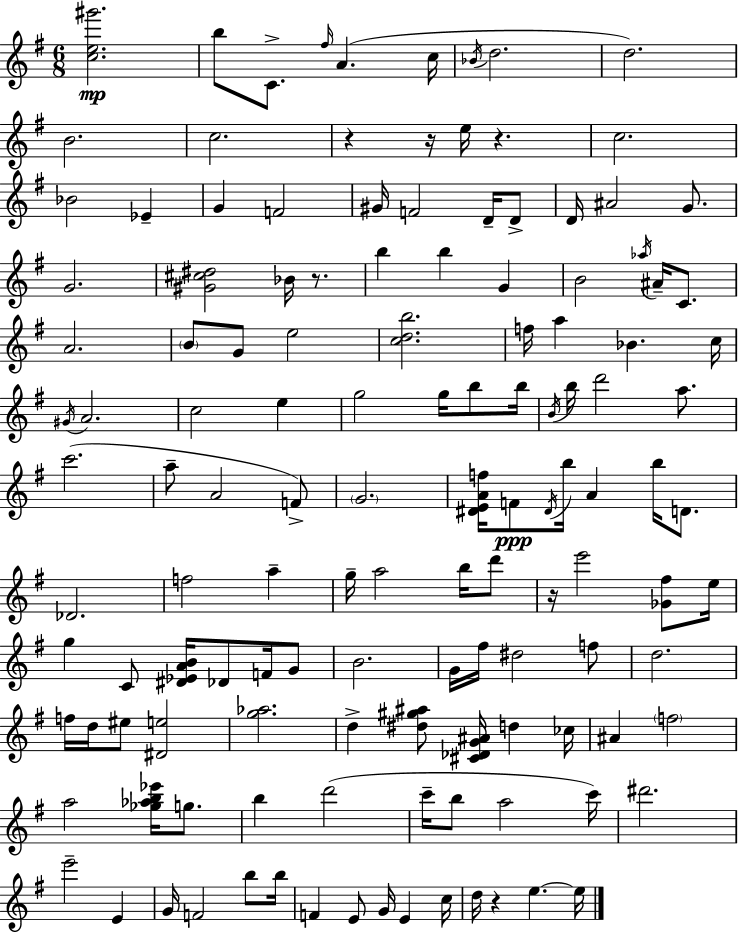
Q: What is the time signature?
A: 6/8